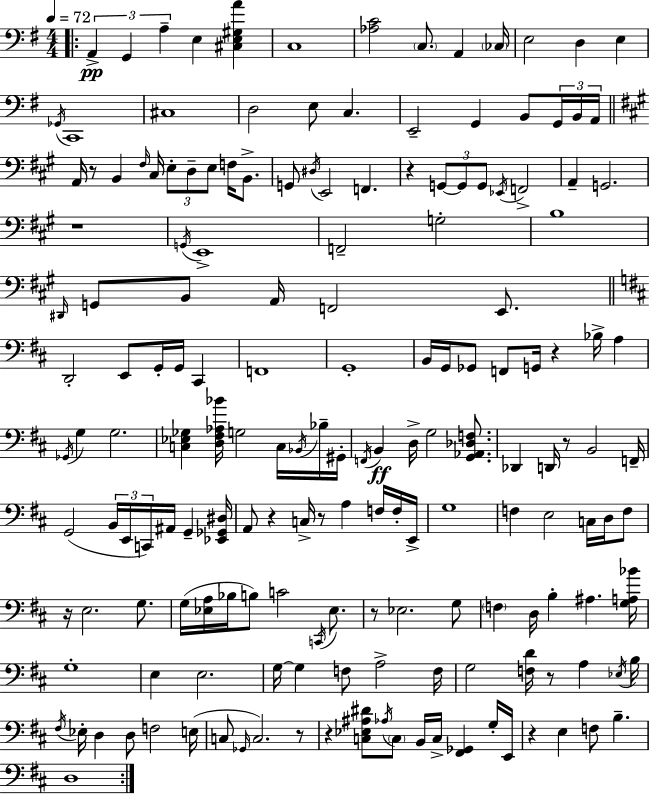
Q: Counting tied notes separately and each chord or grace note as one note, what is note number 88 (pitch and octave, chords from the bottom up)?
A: B2